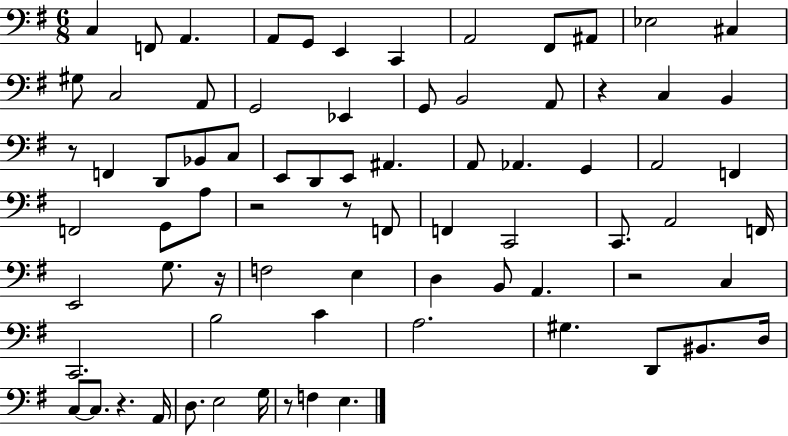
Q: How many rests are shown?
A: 8